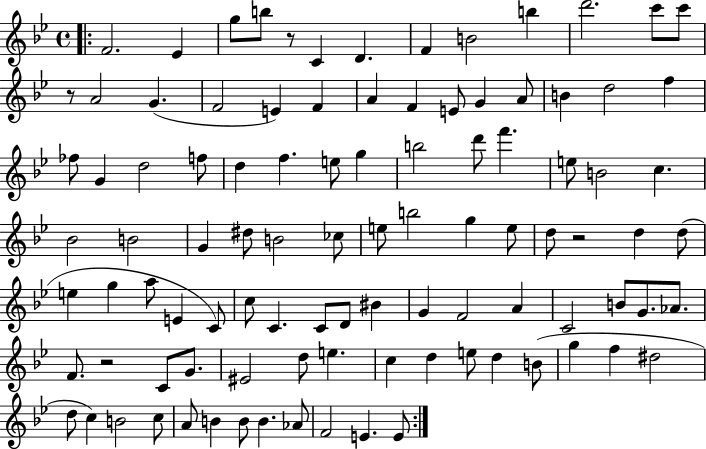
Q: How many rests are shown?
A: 4